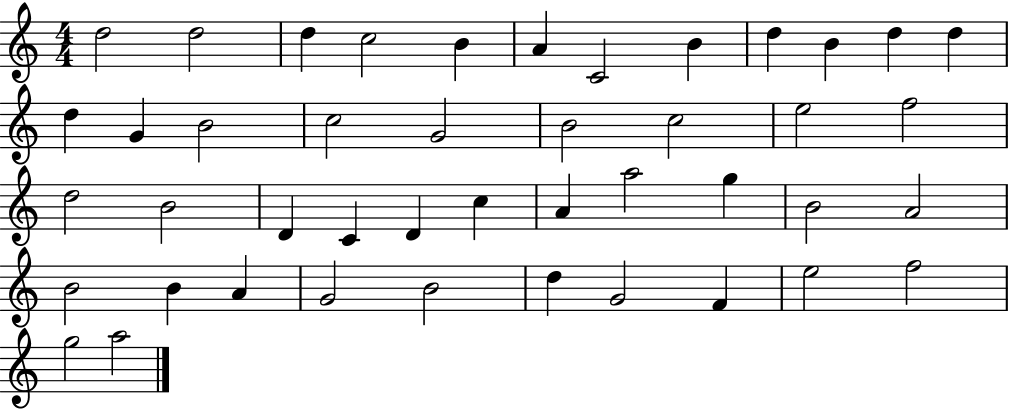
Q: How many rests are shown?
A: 0